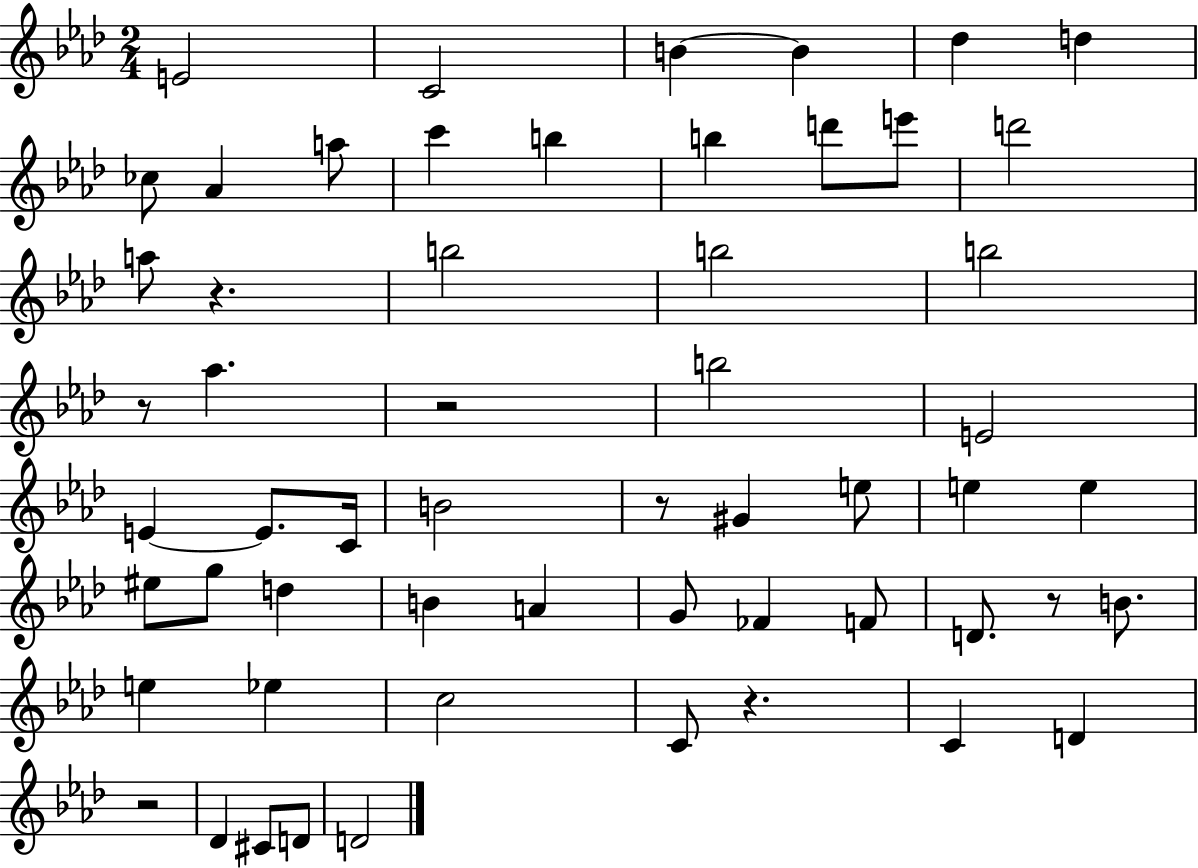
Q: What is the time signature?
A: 2/4